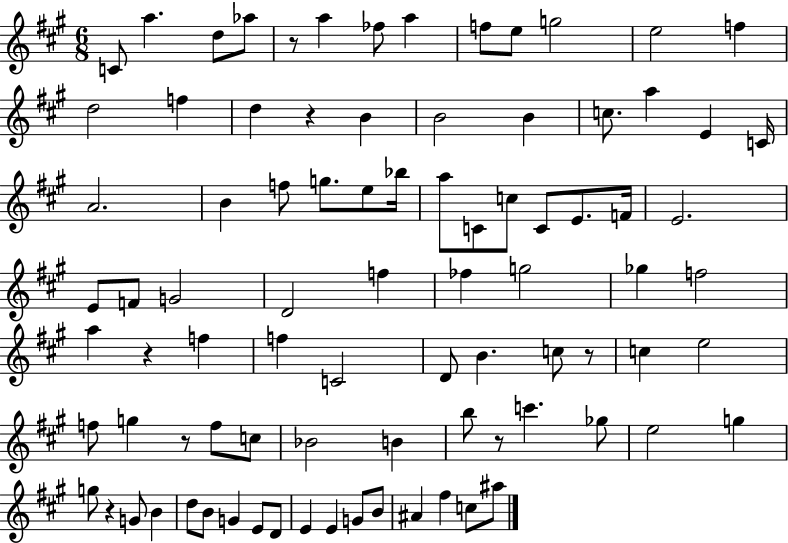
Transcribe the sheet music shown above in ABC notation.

X:1
T:
M:6/8
L:1/8
K:A
=C a3 d _a | z a2 _f a2 | =f e =g4 | e4 =f2 |
d4 =f2 | d2 z2 B2 | B4 B2 | =c3/2 a2 E2 =C/2 |
A6 | B2 =f =g3/2 e _b/2 | a =C =c =C E3/2 =F/2 | E6 |
E =F =G4 | D4 =f2 | _f2 =g4 | _g2 =f4 |
a2 z2 =f2 | =f2 =C4 | D B3 =c z | =c2 e4 |
=f =g2 z =f =c | _B4 =B2 | b z =c'3 _g | e4 =g2 |
=g z2 =G B2 | d B =G2 E D | E2 E2 =G B | ^A2 f2 =c ^a |]